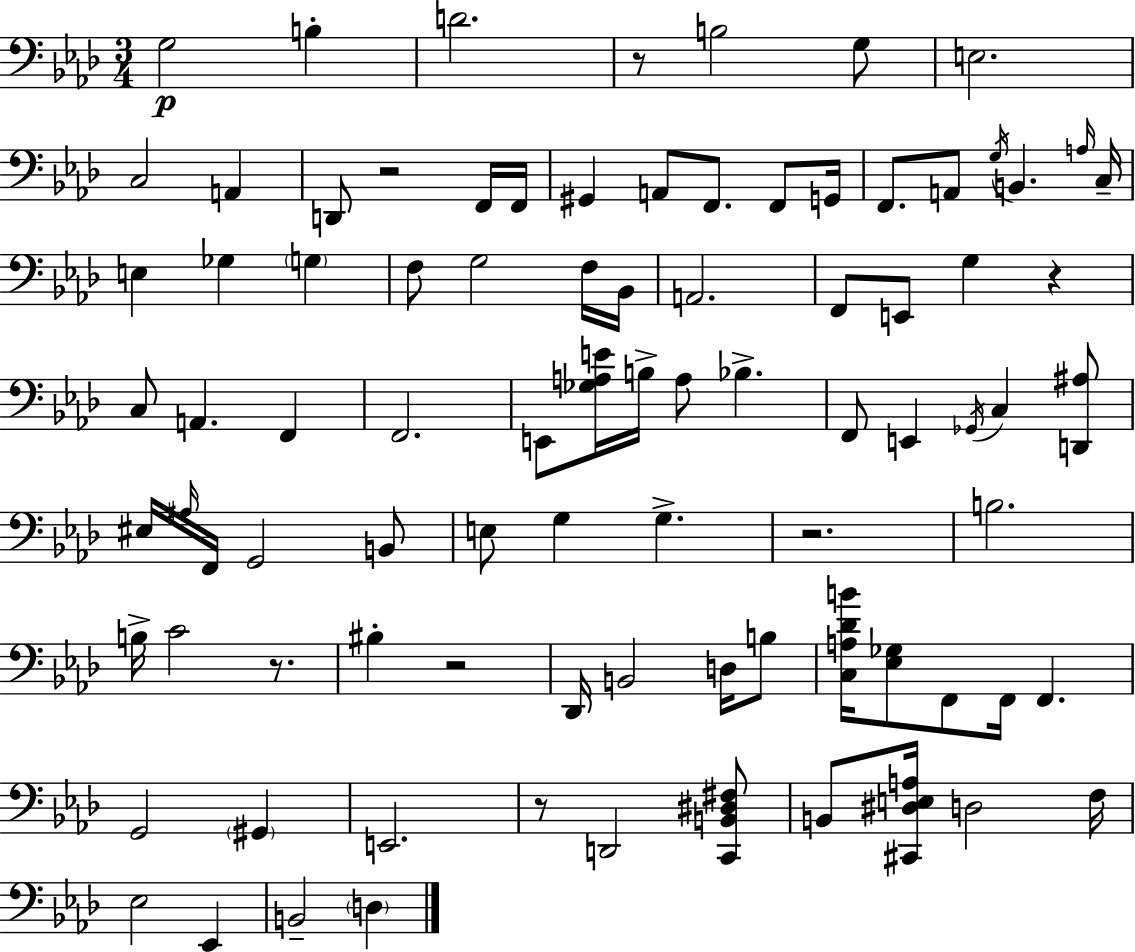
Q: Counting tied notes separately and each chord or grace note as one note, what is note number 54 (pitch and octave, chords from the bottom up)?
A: G3